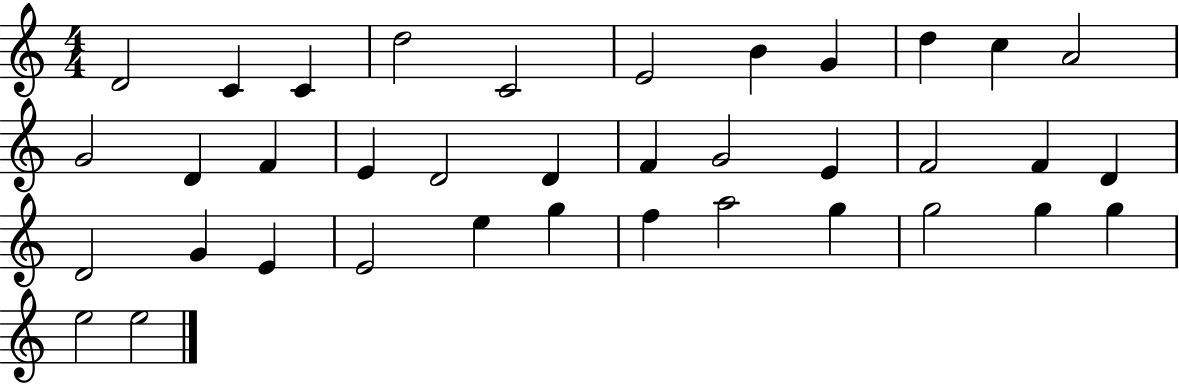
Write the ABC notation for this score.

X:1
T:
M:4/4
L:1/8
K:C
D4 C2 C2 | d4 C4 | E4 B2 G2 | d2 c2 A4 |
G4 D2 F2 | E2 D4 D2 | F2 G4 E2 | F4 F2 D2 |
D4 G2 E2 | E4 e2 g2 | f2 a4 g2 | g4 g2 g2 |
e4 e4 |]